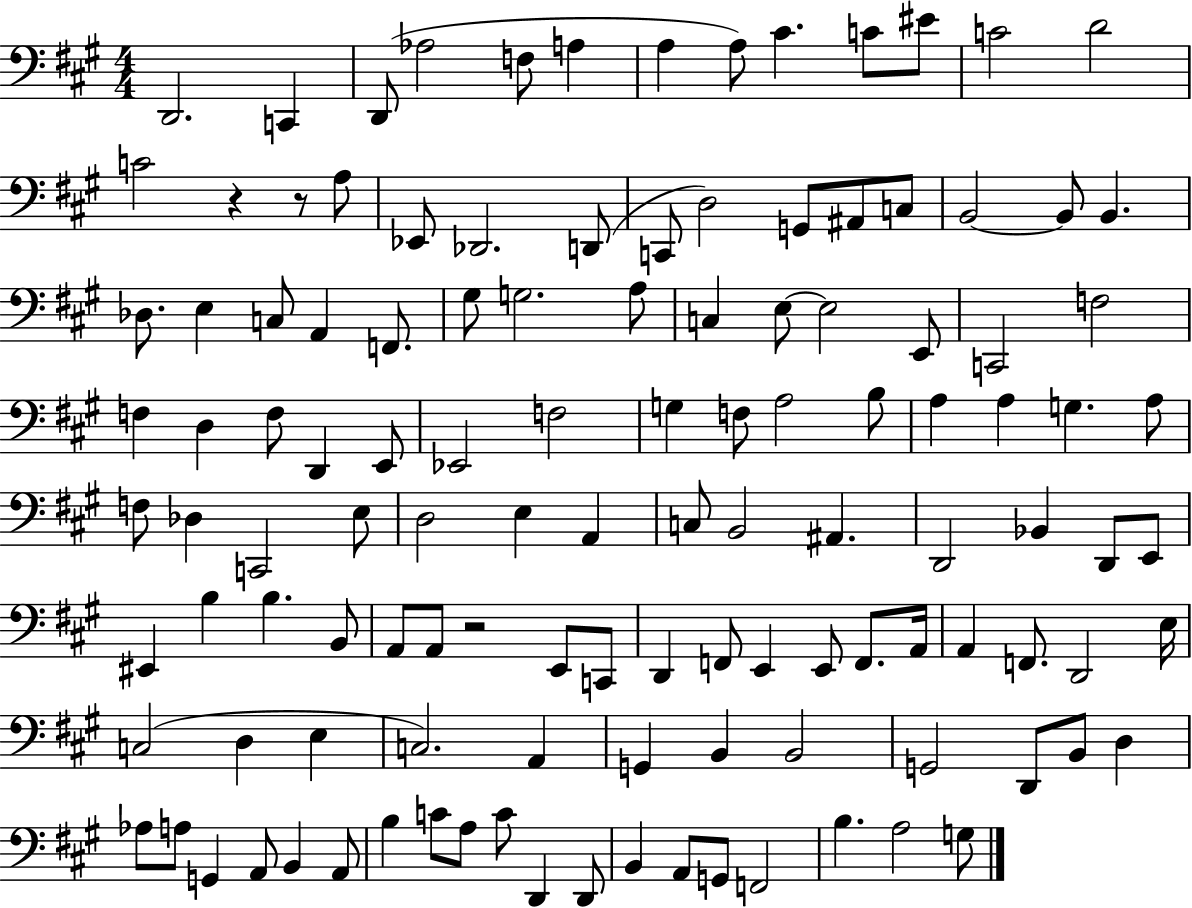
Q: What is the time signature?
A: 4/4